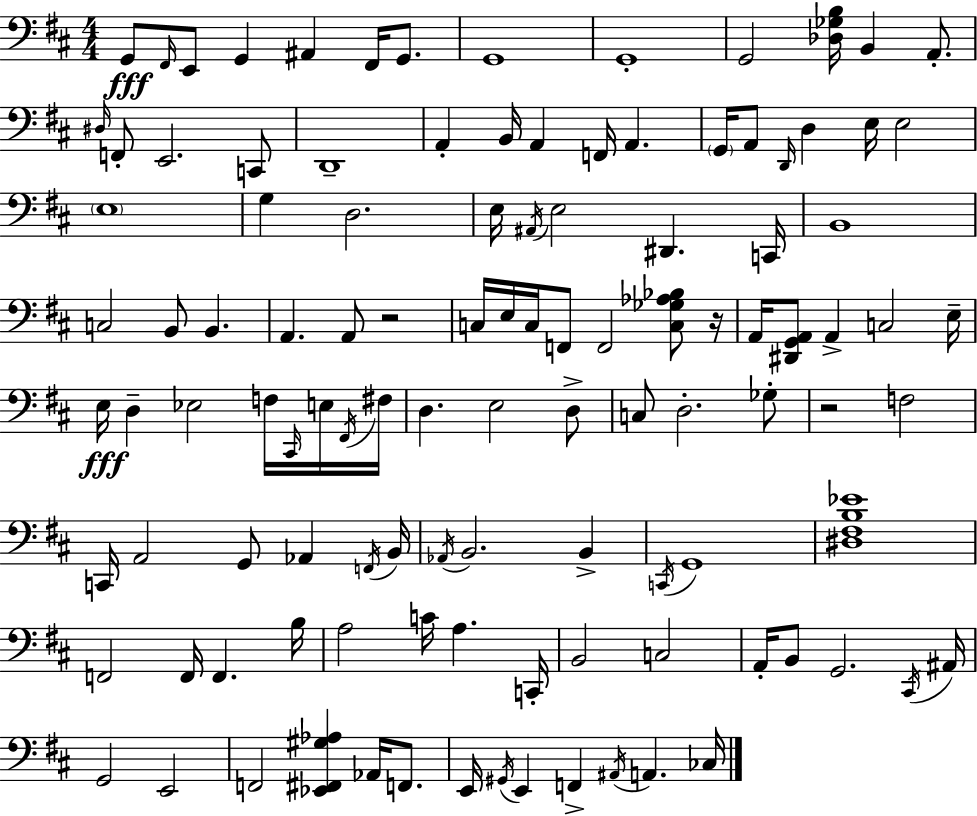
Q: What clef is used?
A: bass